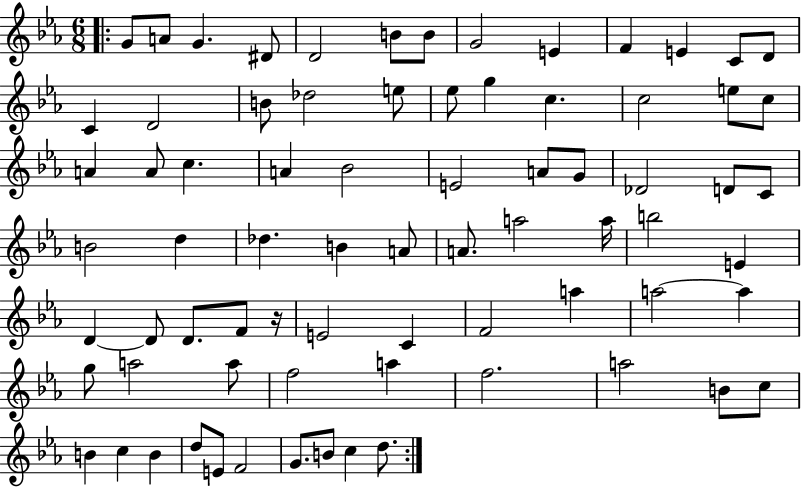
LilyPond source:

{
  \clef treble
  \numericTimeSignature
  \time 6/8
  \key ees \major
  \repeat volta 2 { \bar ".|:" g'8 a'8 g'4. dis'8 | d'2 b'8 b'8 | g'2 e'4 | f'4 e'4 c'8 d'8 | \break c'4 d'2 | b'8 des''2 e''8 | ees''8 g''4 c''4. | c''2 e''8 c''8 | \break a'4 a'8 c''4. | a'4 bes'2 | e'2 a'8 g'8 | des'2 d'8 c'8 | \break b'2 d''4 | des''4. b'4 a'8 | a'8. a''2 a''16 | b''2 e'4 | \break d'4~ d'8 d'8. f'8 r16 | e'2 c'4 | f'2 a''4 | a''2~ a''4 | \break g''8 a''2 a''8 | f''2 a''4 | f''2. | a''2 b'8 c''8 | \break b'4 c''4 b'4 | d''8 e'8 f'2 | g'8. b'8 c''4 d''8. | }
}